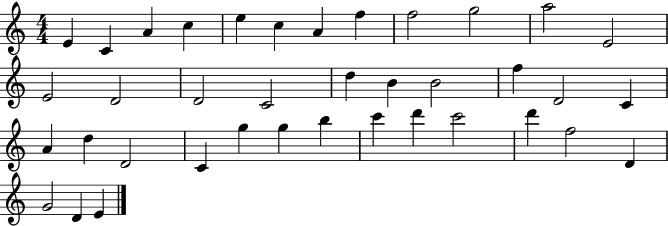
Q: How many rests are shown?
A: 0